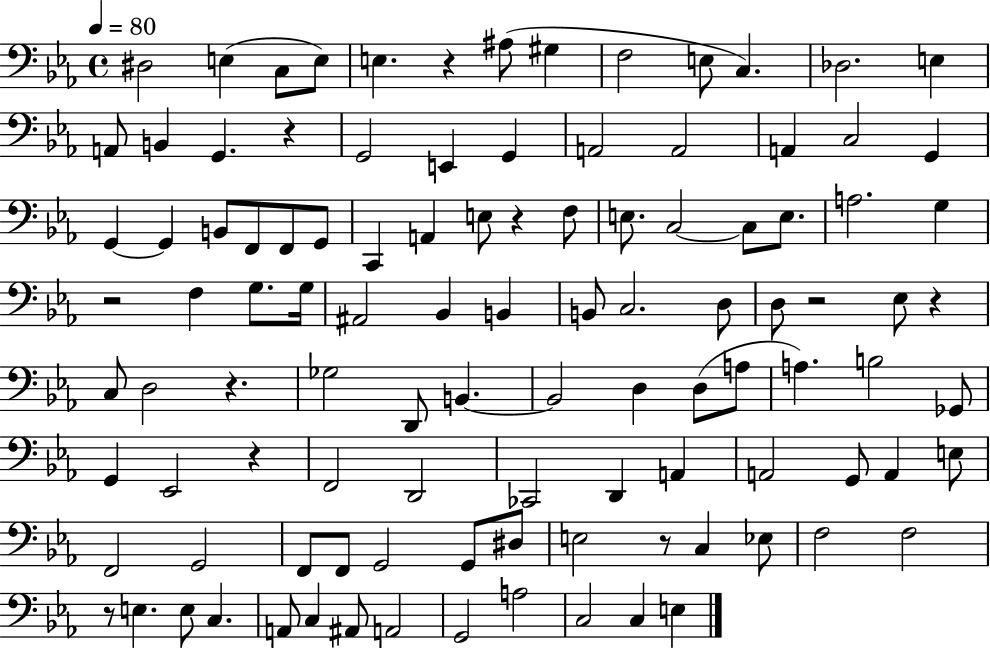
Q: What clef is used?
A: bass